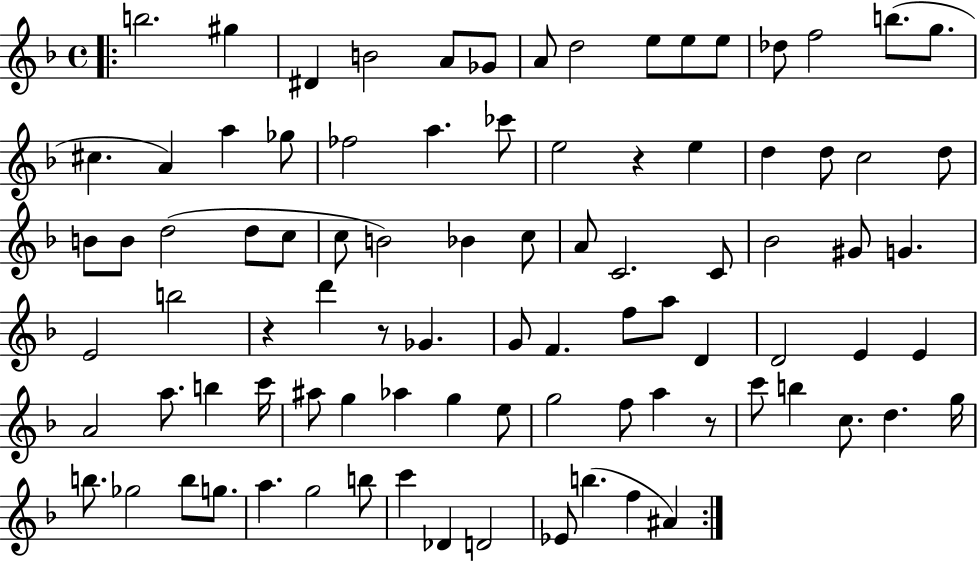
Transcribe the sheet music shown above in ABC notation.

X:1
T:
M:C
L:1/8
K:F
|: =b6 ^g2 | ^D2 =B4 A _G | A d4 e e e | _d f4 (=b3/2 g3/2 |
^c3 A2) a2 _g | _f4 a3 _c' | e4 z2 e2 | d2 d c4 d |
=B =B (d4 d c | c =B4) _B2 c | A C6 C | B4 ^G =G3 |
E4 =b4 | z2 d'2 z _G3 | G F3 f a D2 | D4 E2 E2 |
A4 a3/2 =b2 c'/2 | ^a g2 _a2 g2 e | g4 f a2 z | c' =b2 c3/2 d3 g/2 |
=b3/2 _g4 =b =g3/2 | a3 g4 =b | c'2 _D2 =D4 | _E (=b3 f2 ^A2) :|